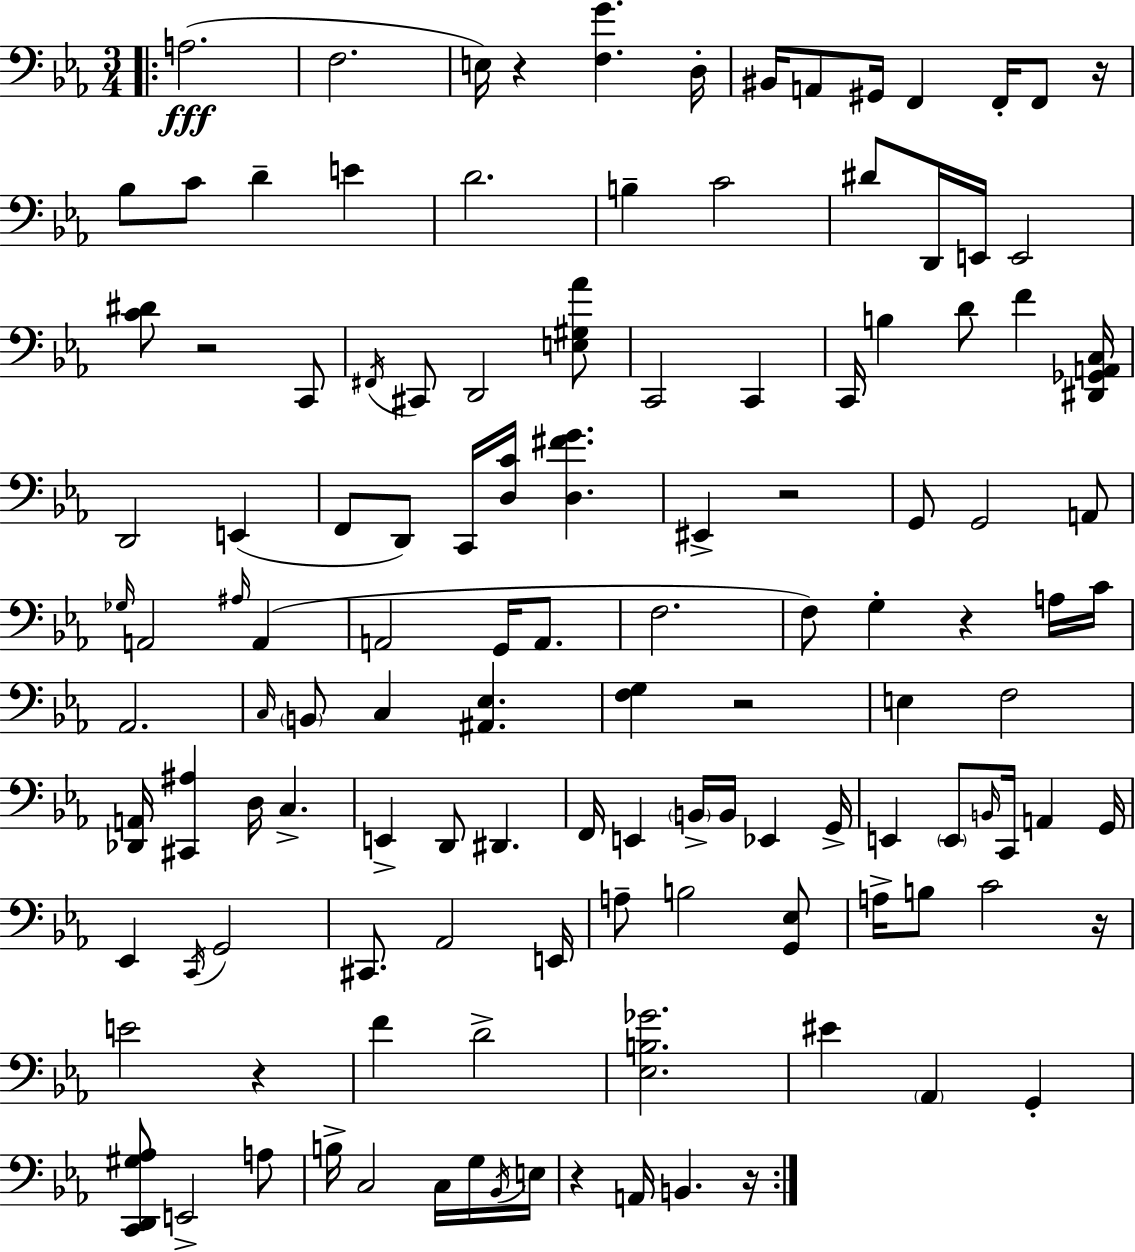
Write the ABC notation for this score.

X:1
T:
M:3/4
L:1/8
K:Eb clef=bass
|: (!fff!=A,6 | F,6 | =E,/2) z2 [F,G]3 .D,/2 | ^B,,/2 =A,, ^G,,/2 F,,2 .F,,/2 F,, z/2 |
B, C !tenuto!D2 =E2 | D6 | !tenuto!=B,2 C4 | ^D =D,,/2 =E,,/2 =E,,4 |
[C^D] z4 C,, | {/^F,,/2} ^C,, D,,4 [=E,^G,A] | C,,4 C,,2 | C,,/2 =B,2 D F2 [^D,,_G,,=A,,C,]/2 |
D,,4 (=E,,2 | F,, D,,) C,,/2 [D,C]/2 [D,^FG]3 | !accent!^E,,2 z4 | G,, G,,4 =A,, |
{_G,/2} =A,,4 {^A,/2} (=A,,2 | =A,,4 G,,/2 =A,,3/2 | F,6 | F,) .G,2 z2 =A,/2 C/2 |
A,,6 | {C,/2} =B,, C,2 [^A,,E,]3 | [F,G,]2 z4 | =E,2 F,4 |
[_D,,=A,,]/2 [^C,,^A,]2 =D,/2 !accent!=C,3 | !accent!=E,,2 D,, ^D,,3 | F,,/2 =E,,2 !accent!=B,,/2 =B,,/2 _E,,2 !accent!G,,/2 | =E,,2 =E,, {=B,,/2} C,,/2 =A,,2 G,,/2 |
E,,2 {/C,,/2} G,,4 | ^C,,3/2 A,,4 =E,,/2 | !tenuto!=A, =B,4 [G,,E,] | !accent!=A,/2 =B, C4 z/2 |
=E4 z2 | F2 !accent!D4 | [E,=B,_G]6 | ^E2 A,,2 .G,,2 |
[C,,D,,^G,A,] !accent!=E,,4 =A, | !accent!=B,/2 C,4 C,/2 G,/2 {/_B,,/2} =E,/2 | z2 =A,,/2 =B,,3 z/2 :|